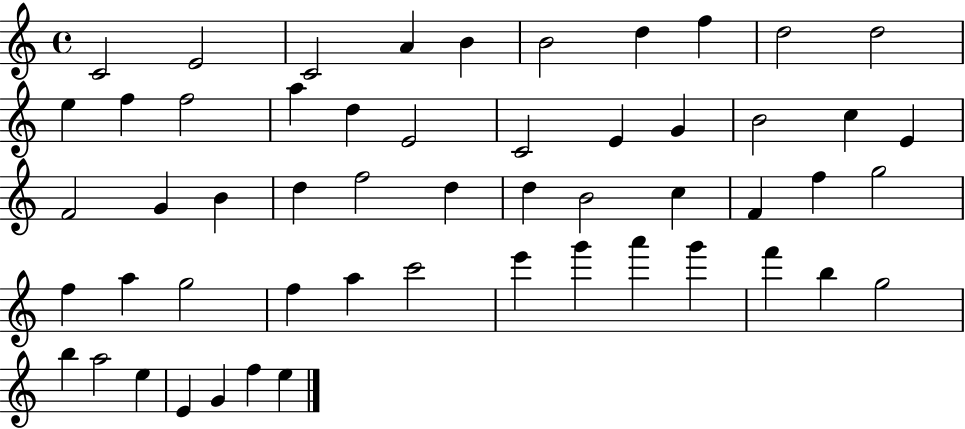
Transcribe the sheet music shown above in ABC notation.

X:1
T:
M:C
L:1/8
K:C
C4 E4 | C4 A2 B2 | B4 d2 f2 | d4 d4 |
e2 f2 f4 | a2 d2 E4 | C4 E2 G2 | B4 c2 E2 |
F4 G2 B2 | d2 f4 d2 | d2 B4 c2 | F2 f2 g4 |
f2 a2 g4 | f2 a2 c'4 | e'2 g'2 a'2 g'2 | f'2 b2 g4 |
b2 a4 e2 | E2 G2 f2 e2 |]